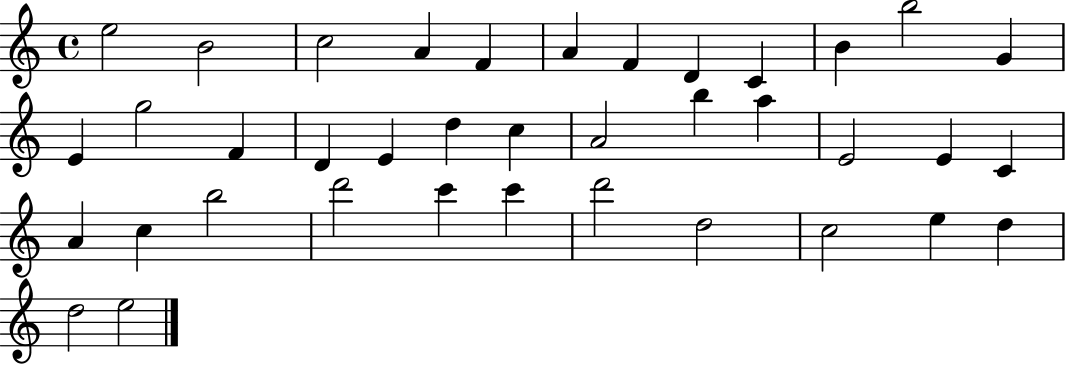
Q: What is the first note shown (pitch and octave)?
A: E5